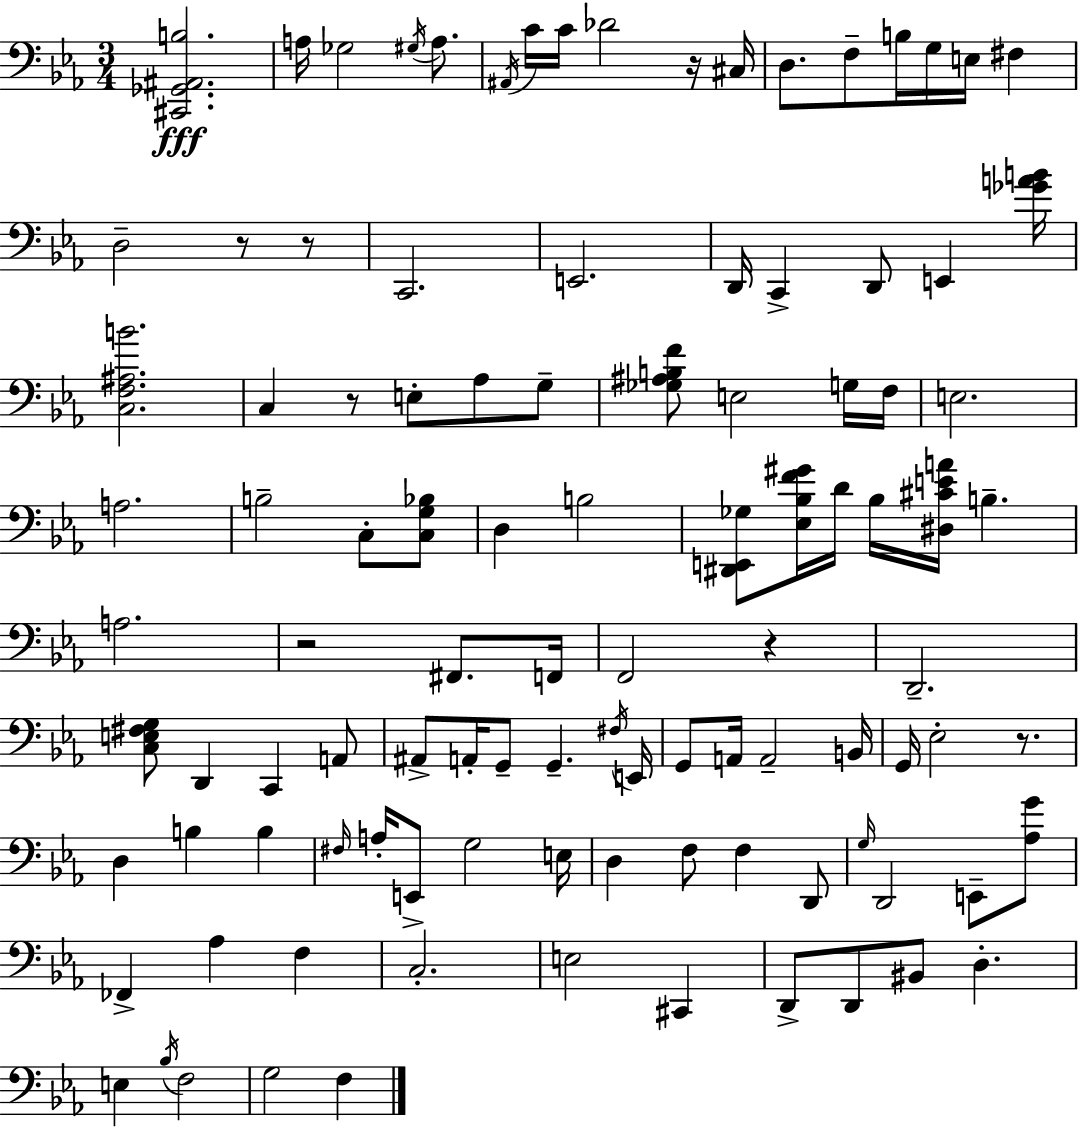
[C#2,Gb2,A#2,B3]/h. A3/s Gb3/h {G#3/s} A3/e. {A#2/s} C4/s C4/s Db4/h R/s C#3/s D3/e. F3/e B3/s G3/s E3/s F#3/q D3/h R/e R/e C2/h. E2/h. D2/s C2/q D2/e E2/q [Gb4,A4,B4]/s [C3,F3,A#3,B4]/h. C3/q R/e E3/e Ab3/e G3/e [Gb3,A#3,B3,F4]/e E3/h G3/s F3/s E3/h. A3/h. B3/h C3/e [C3,G3,Bb3]/e D3/q B3/h [D#2,E2,Gb3]/e [Eb3,Bb3,F4,G#4]/s D4/s Bb3/s [D#3,C#4,E4,A4]/s B3/q. A3/h. R/h F#2/e. F2/s F2/h R/q D2/h. [C3,E3,F#3,G3]/e D2/q C2/q A2/e A#2/e A2/s G2/e G2/q. {F#3/s} E2/s G2/e A2/s A2/h B2/s G2/s Eb3/h R/e. D3/q B3/q B3/q {F#3/s} A3/s E2/e G3/h E3/s D3/q F3/e F3/q D2/e {G3/s} D2/h E2/e [Ab3,G4]/e Fb2/q Ab3/q F3/q C3/h. E3/h C#2/q D2/e D2/e B#2/e D3/q. E3/q {Bb3/s} F3/h G3/h F3/q